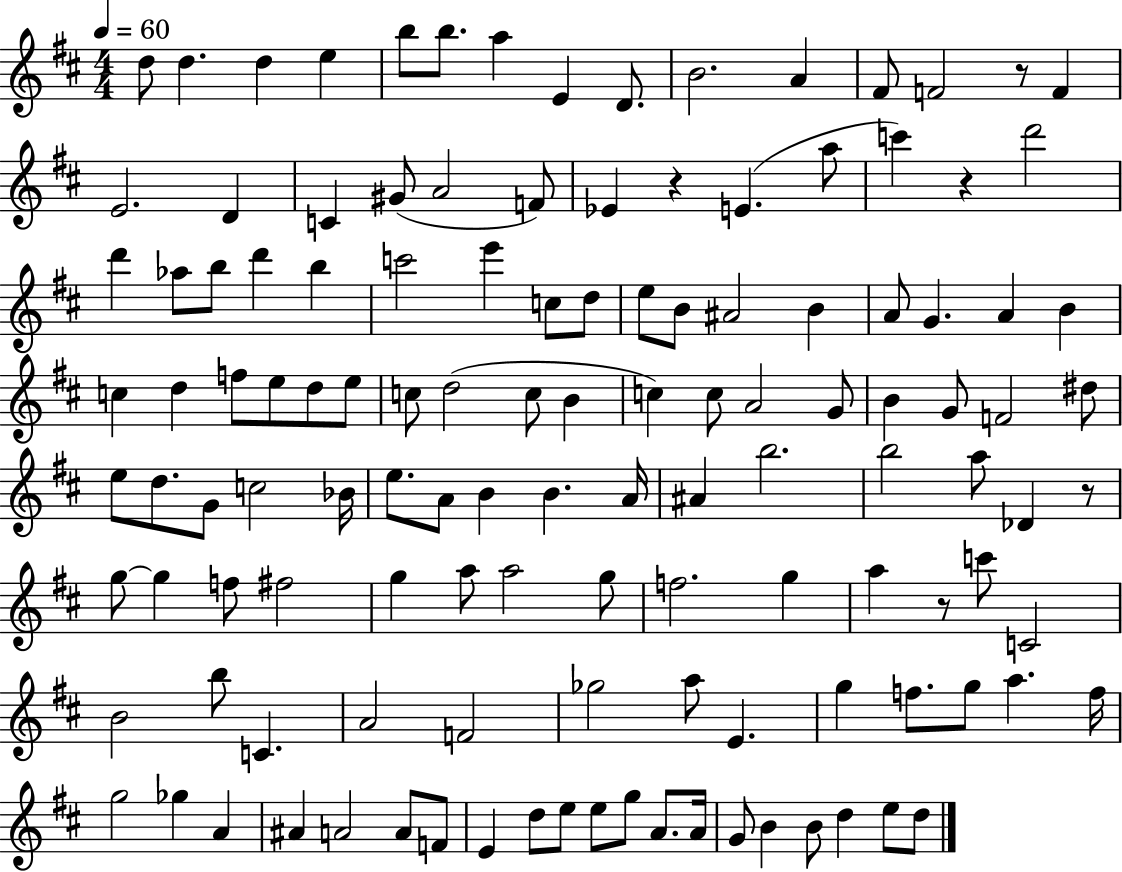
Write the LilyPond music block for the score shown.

{
  \clef treble
  \numericTimeSignature
  \time 4/4
  \key d \major
  \tempo 4 = 60
  d''8 d''4. d''4 e''4 | b''8 b''8. a''4 e'4 d'8. | b'2. a'4 | fis'8 f'2 r8 f'4 | \break e'2. d'4 | c'4 gis'8( a'2 f'8) | ees'4 r4 e'4.( a''8 | c'''4) r4 d'''2 | \break d'''4 aes''8 b''8 d'''4 b''4 | c'''2 e'''4 c''8 d''8 | e''8 b'8 ais'2 b'4 | a'8 g'4. a'4 b'4 | \break c''4 d''4 f''8 e''8 d''8 e''8 | c''8 d''2( c''8 b'4 | c''4) c''8 a'2 g'8 | b'4 g'8 f'2 dis''8 | \break e''8 d''8. g'8 c''2 bes'16 | e''8. a'8 b'4 b'4. a'16 | ais'4 b''2. | b''2 a''8 des'4 r8 | \break g''8~ g''4 f''8 fis''2 | g''4 a''8 a''2 g''8 | f''2. g''4 | a''4 r8 c'''8 c'2 | \break b'2 b''8 c'4. | a'2 f'2 | ges''2 a''8 e'4. | g''4 f''8. g''8 a''4. f''16 | \break g''2 ges''4 a'4 | ais'4 a'2 a'8 f'8 | e'4 d''8 e''8 e''8 g''8 a'8. a'16 | g'8 b'4 b'8 d''4 e''8 d''8 | \break \bar "|."
}